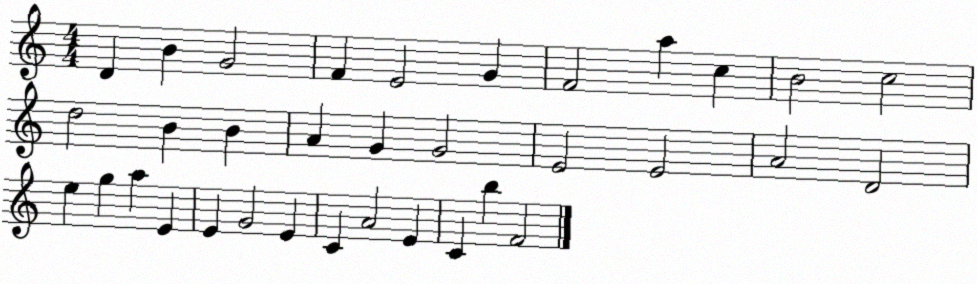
X:1
T:
M:4/4
L:1/8
K:C
D2 B2 G4 | F2 E4 G2 | F4 a2 c2 | B4 c4 |
d4 B2 B2 | A2 G2 G4 | E4 E4 | A4 D4 |
e2 g2 a2 E2 | E2 G4 E2 | C2 A4 E2 | C2 b2 F4 |]